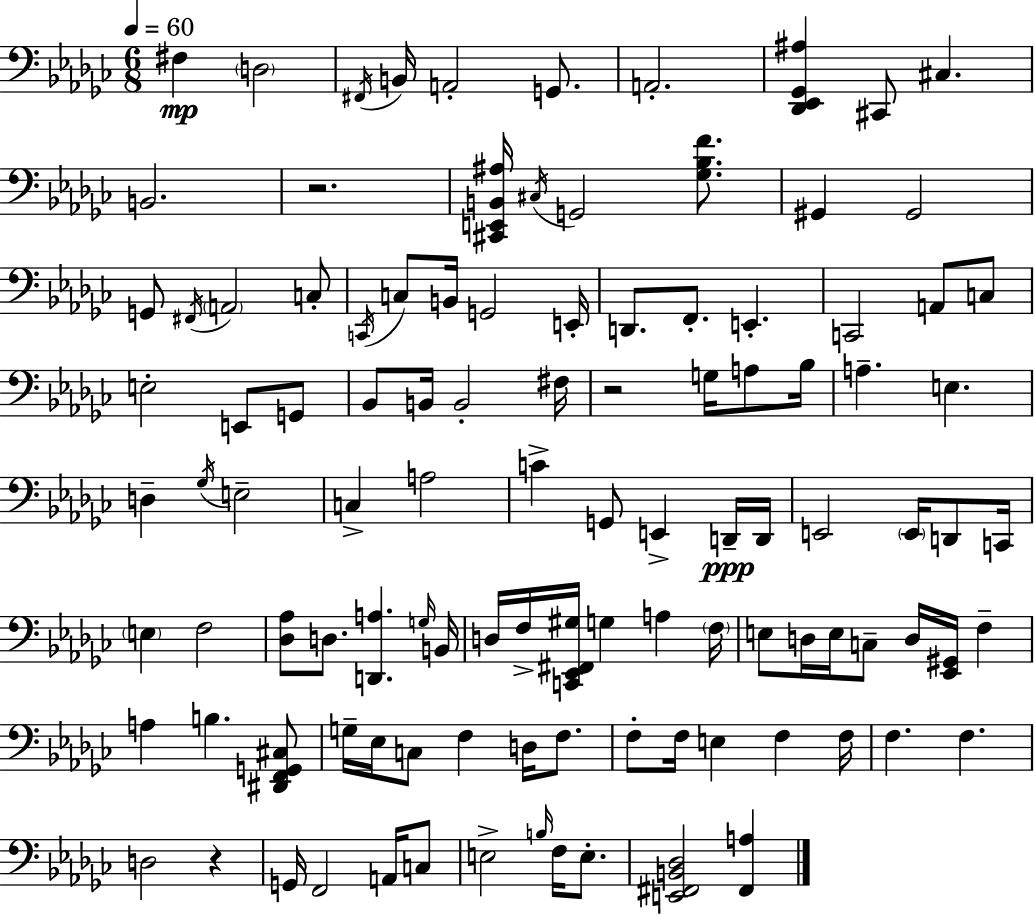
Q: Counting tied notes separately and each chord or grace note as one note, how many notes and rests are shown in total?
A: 108